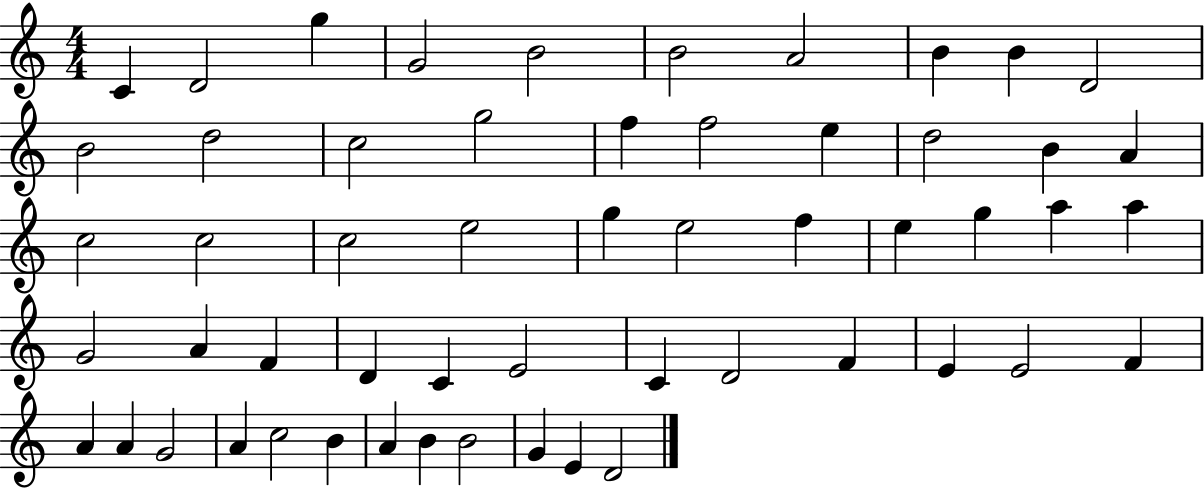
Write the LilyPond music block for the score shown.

{
  \clef treble
  \numericTimeSignature
  \time 4/4
  \key c \major
  c'4 d'2 g''4 | g'2 b'2 | b'2 a'2 | b'4 b'4 d'2 | \break b'2 d''2 | c''2 g''2 | f''4 f''2 e''4 | d''2 b'4 a'4 | \break c''2 c''2 | c''2 e''2 | g''4 e''2 f''4 | e''4 g''4 a''4 a''4 | \break g'2 a'4 f'4 | d'4 c'4 e'2 | c'4 d'2 f'4 | e'4 e'2 f'4 | \break a'4 a'4 g'2 | a'4 c''2 b'4 | a'4 b'4 b'2 | g'4 e'4 d'2 | \break \bar "|."
}